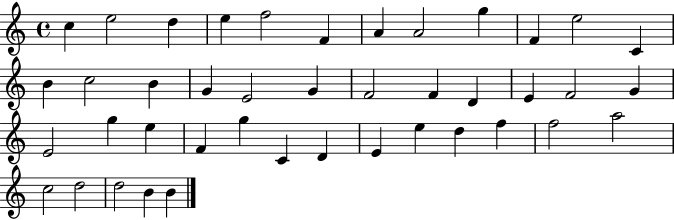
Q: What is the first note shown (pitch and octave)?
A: C5